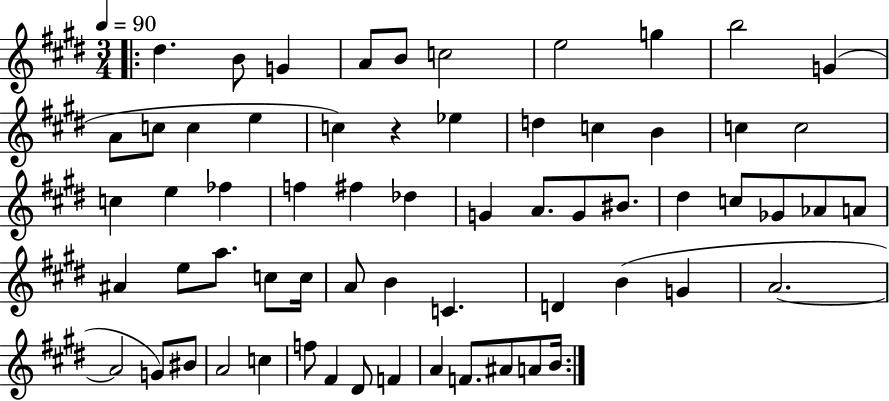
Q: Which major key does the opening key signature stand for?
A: E major